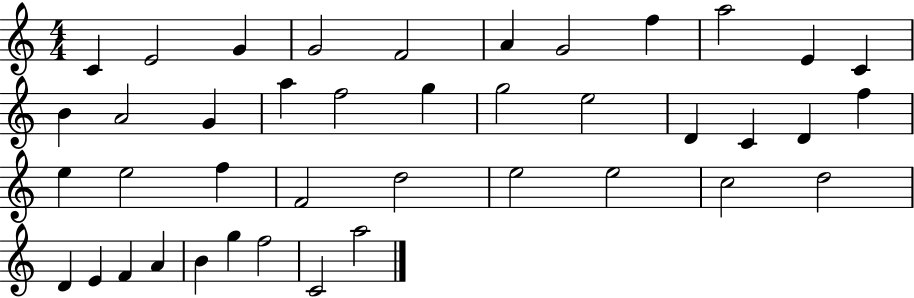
{
  \clef treble
  \numericTimeSignature
  \time 4/4
  \key c \major
  c'4 e'2 g'4 | g'2 f'2 | a'4 g'2 f''4 | a''2 e'4 c'4 | \break b'4 a'2 g'4 | a''4 f''2 g''4 | g''2 e''2 | d'4 c'4 d'4 f''4 | \break e''4 e''2 f''4 | f'2 d''2 | e''2 e''2 | c''2 d''2 | \break d'4 e'4 f'4 a'4 | b'4 g''4 f''2 | c'2 a''2 | \bar "|."
}